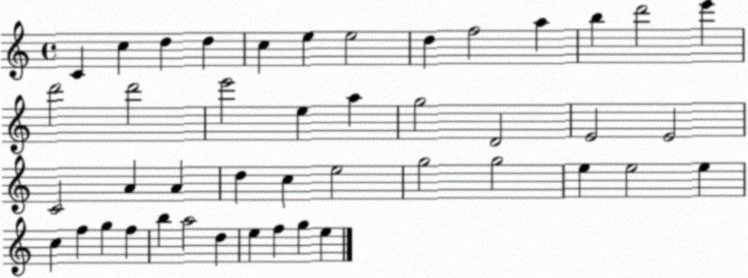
X:1
T:
M:C
L:1/8
K:C
C2 c2 d2 d2 | c2 e2 e4 | d2 f4 a2 | b2 d'4 e'2 |
d'4 d'4 | e'4 e2 a2 | g4 D4 | E4 E4 |
C4 A2 A2 | d2 c2 e4 | g4 g4 | e2 e4 e2 |
c2 f2 g2 f2 | b2 a4 d2 | e2 f2 g2 e2 |]